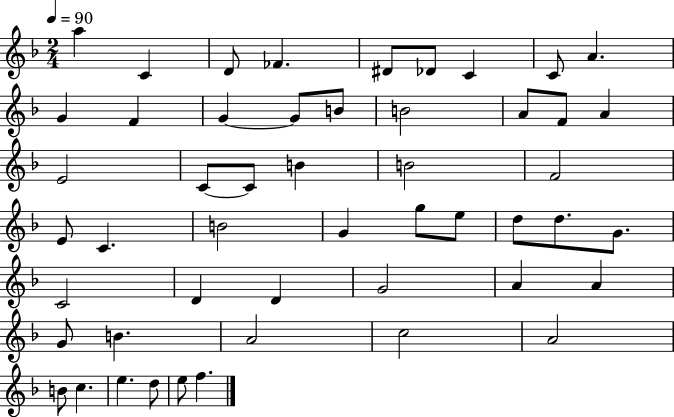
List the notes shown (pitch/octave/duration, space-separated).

A5/q C4/q D4/e Fb4/q. D#4/e Db4/e C4/q C4/e A4/q. G4/q F4/q G4/q G4/e B4/e B4/h A4/e F4/e A4/q E4/h C4/e C4/e B4/q B4/h F4/h E4/e C4/q. B4/h G4/q G5/e E5/e D5/e D5/e. G4/e. C4/h D4/q D4/q G4/h A4/q A4/q G4/e B4/q. A4/h C5/h A4/h B4/e C5/q. E5/q. D5/e E5/e F5/q.